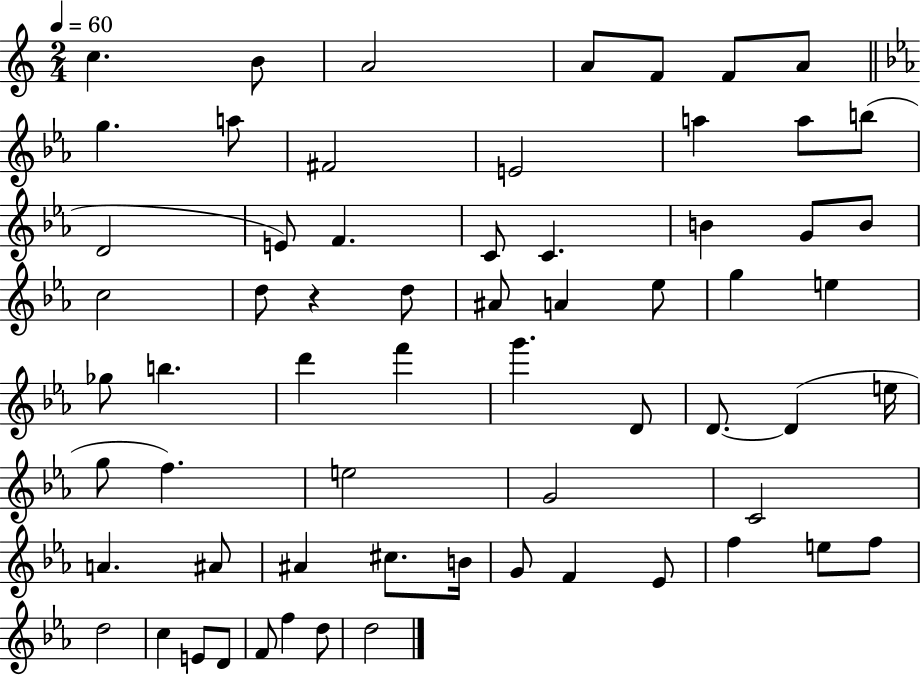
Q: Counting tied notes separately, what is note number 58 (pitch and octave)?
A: E4